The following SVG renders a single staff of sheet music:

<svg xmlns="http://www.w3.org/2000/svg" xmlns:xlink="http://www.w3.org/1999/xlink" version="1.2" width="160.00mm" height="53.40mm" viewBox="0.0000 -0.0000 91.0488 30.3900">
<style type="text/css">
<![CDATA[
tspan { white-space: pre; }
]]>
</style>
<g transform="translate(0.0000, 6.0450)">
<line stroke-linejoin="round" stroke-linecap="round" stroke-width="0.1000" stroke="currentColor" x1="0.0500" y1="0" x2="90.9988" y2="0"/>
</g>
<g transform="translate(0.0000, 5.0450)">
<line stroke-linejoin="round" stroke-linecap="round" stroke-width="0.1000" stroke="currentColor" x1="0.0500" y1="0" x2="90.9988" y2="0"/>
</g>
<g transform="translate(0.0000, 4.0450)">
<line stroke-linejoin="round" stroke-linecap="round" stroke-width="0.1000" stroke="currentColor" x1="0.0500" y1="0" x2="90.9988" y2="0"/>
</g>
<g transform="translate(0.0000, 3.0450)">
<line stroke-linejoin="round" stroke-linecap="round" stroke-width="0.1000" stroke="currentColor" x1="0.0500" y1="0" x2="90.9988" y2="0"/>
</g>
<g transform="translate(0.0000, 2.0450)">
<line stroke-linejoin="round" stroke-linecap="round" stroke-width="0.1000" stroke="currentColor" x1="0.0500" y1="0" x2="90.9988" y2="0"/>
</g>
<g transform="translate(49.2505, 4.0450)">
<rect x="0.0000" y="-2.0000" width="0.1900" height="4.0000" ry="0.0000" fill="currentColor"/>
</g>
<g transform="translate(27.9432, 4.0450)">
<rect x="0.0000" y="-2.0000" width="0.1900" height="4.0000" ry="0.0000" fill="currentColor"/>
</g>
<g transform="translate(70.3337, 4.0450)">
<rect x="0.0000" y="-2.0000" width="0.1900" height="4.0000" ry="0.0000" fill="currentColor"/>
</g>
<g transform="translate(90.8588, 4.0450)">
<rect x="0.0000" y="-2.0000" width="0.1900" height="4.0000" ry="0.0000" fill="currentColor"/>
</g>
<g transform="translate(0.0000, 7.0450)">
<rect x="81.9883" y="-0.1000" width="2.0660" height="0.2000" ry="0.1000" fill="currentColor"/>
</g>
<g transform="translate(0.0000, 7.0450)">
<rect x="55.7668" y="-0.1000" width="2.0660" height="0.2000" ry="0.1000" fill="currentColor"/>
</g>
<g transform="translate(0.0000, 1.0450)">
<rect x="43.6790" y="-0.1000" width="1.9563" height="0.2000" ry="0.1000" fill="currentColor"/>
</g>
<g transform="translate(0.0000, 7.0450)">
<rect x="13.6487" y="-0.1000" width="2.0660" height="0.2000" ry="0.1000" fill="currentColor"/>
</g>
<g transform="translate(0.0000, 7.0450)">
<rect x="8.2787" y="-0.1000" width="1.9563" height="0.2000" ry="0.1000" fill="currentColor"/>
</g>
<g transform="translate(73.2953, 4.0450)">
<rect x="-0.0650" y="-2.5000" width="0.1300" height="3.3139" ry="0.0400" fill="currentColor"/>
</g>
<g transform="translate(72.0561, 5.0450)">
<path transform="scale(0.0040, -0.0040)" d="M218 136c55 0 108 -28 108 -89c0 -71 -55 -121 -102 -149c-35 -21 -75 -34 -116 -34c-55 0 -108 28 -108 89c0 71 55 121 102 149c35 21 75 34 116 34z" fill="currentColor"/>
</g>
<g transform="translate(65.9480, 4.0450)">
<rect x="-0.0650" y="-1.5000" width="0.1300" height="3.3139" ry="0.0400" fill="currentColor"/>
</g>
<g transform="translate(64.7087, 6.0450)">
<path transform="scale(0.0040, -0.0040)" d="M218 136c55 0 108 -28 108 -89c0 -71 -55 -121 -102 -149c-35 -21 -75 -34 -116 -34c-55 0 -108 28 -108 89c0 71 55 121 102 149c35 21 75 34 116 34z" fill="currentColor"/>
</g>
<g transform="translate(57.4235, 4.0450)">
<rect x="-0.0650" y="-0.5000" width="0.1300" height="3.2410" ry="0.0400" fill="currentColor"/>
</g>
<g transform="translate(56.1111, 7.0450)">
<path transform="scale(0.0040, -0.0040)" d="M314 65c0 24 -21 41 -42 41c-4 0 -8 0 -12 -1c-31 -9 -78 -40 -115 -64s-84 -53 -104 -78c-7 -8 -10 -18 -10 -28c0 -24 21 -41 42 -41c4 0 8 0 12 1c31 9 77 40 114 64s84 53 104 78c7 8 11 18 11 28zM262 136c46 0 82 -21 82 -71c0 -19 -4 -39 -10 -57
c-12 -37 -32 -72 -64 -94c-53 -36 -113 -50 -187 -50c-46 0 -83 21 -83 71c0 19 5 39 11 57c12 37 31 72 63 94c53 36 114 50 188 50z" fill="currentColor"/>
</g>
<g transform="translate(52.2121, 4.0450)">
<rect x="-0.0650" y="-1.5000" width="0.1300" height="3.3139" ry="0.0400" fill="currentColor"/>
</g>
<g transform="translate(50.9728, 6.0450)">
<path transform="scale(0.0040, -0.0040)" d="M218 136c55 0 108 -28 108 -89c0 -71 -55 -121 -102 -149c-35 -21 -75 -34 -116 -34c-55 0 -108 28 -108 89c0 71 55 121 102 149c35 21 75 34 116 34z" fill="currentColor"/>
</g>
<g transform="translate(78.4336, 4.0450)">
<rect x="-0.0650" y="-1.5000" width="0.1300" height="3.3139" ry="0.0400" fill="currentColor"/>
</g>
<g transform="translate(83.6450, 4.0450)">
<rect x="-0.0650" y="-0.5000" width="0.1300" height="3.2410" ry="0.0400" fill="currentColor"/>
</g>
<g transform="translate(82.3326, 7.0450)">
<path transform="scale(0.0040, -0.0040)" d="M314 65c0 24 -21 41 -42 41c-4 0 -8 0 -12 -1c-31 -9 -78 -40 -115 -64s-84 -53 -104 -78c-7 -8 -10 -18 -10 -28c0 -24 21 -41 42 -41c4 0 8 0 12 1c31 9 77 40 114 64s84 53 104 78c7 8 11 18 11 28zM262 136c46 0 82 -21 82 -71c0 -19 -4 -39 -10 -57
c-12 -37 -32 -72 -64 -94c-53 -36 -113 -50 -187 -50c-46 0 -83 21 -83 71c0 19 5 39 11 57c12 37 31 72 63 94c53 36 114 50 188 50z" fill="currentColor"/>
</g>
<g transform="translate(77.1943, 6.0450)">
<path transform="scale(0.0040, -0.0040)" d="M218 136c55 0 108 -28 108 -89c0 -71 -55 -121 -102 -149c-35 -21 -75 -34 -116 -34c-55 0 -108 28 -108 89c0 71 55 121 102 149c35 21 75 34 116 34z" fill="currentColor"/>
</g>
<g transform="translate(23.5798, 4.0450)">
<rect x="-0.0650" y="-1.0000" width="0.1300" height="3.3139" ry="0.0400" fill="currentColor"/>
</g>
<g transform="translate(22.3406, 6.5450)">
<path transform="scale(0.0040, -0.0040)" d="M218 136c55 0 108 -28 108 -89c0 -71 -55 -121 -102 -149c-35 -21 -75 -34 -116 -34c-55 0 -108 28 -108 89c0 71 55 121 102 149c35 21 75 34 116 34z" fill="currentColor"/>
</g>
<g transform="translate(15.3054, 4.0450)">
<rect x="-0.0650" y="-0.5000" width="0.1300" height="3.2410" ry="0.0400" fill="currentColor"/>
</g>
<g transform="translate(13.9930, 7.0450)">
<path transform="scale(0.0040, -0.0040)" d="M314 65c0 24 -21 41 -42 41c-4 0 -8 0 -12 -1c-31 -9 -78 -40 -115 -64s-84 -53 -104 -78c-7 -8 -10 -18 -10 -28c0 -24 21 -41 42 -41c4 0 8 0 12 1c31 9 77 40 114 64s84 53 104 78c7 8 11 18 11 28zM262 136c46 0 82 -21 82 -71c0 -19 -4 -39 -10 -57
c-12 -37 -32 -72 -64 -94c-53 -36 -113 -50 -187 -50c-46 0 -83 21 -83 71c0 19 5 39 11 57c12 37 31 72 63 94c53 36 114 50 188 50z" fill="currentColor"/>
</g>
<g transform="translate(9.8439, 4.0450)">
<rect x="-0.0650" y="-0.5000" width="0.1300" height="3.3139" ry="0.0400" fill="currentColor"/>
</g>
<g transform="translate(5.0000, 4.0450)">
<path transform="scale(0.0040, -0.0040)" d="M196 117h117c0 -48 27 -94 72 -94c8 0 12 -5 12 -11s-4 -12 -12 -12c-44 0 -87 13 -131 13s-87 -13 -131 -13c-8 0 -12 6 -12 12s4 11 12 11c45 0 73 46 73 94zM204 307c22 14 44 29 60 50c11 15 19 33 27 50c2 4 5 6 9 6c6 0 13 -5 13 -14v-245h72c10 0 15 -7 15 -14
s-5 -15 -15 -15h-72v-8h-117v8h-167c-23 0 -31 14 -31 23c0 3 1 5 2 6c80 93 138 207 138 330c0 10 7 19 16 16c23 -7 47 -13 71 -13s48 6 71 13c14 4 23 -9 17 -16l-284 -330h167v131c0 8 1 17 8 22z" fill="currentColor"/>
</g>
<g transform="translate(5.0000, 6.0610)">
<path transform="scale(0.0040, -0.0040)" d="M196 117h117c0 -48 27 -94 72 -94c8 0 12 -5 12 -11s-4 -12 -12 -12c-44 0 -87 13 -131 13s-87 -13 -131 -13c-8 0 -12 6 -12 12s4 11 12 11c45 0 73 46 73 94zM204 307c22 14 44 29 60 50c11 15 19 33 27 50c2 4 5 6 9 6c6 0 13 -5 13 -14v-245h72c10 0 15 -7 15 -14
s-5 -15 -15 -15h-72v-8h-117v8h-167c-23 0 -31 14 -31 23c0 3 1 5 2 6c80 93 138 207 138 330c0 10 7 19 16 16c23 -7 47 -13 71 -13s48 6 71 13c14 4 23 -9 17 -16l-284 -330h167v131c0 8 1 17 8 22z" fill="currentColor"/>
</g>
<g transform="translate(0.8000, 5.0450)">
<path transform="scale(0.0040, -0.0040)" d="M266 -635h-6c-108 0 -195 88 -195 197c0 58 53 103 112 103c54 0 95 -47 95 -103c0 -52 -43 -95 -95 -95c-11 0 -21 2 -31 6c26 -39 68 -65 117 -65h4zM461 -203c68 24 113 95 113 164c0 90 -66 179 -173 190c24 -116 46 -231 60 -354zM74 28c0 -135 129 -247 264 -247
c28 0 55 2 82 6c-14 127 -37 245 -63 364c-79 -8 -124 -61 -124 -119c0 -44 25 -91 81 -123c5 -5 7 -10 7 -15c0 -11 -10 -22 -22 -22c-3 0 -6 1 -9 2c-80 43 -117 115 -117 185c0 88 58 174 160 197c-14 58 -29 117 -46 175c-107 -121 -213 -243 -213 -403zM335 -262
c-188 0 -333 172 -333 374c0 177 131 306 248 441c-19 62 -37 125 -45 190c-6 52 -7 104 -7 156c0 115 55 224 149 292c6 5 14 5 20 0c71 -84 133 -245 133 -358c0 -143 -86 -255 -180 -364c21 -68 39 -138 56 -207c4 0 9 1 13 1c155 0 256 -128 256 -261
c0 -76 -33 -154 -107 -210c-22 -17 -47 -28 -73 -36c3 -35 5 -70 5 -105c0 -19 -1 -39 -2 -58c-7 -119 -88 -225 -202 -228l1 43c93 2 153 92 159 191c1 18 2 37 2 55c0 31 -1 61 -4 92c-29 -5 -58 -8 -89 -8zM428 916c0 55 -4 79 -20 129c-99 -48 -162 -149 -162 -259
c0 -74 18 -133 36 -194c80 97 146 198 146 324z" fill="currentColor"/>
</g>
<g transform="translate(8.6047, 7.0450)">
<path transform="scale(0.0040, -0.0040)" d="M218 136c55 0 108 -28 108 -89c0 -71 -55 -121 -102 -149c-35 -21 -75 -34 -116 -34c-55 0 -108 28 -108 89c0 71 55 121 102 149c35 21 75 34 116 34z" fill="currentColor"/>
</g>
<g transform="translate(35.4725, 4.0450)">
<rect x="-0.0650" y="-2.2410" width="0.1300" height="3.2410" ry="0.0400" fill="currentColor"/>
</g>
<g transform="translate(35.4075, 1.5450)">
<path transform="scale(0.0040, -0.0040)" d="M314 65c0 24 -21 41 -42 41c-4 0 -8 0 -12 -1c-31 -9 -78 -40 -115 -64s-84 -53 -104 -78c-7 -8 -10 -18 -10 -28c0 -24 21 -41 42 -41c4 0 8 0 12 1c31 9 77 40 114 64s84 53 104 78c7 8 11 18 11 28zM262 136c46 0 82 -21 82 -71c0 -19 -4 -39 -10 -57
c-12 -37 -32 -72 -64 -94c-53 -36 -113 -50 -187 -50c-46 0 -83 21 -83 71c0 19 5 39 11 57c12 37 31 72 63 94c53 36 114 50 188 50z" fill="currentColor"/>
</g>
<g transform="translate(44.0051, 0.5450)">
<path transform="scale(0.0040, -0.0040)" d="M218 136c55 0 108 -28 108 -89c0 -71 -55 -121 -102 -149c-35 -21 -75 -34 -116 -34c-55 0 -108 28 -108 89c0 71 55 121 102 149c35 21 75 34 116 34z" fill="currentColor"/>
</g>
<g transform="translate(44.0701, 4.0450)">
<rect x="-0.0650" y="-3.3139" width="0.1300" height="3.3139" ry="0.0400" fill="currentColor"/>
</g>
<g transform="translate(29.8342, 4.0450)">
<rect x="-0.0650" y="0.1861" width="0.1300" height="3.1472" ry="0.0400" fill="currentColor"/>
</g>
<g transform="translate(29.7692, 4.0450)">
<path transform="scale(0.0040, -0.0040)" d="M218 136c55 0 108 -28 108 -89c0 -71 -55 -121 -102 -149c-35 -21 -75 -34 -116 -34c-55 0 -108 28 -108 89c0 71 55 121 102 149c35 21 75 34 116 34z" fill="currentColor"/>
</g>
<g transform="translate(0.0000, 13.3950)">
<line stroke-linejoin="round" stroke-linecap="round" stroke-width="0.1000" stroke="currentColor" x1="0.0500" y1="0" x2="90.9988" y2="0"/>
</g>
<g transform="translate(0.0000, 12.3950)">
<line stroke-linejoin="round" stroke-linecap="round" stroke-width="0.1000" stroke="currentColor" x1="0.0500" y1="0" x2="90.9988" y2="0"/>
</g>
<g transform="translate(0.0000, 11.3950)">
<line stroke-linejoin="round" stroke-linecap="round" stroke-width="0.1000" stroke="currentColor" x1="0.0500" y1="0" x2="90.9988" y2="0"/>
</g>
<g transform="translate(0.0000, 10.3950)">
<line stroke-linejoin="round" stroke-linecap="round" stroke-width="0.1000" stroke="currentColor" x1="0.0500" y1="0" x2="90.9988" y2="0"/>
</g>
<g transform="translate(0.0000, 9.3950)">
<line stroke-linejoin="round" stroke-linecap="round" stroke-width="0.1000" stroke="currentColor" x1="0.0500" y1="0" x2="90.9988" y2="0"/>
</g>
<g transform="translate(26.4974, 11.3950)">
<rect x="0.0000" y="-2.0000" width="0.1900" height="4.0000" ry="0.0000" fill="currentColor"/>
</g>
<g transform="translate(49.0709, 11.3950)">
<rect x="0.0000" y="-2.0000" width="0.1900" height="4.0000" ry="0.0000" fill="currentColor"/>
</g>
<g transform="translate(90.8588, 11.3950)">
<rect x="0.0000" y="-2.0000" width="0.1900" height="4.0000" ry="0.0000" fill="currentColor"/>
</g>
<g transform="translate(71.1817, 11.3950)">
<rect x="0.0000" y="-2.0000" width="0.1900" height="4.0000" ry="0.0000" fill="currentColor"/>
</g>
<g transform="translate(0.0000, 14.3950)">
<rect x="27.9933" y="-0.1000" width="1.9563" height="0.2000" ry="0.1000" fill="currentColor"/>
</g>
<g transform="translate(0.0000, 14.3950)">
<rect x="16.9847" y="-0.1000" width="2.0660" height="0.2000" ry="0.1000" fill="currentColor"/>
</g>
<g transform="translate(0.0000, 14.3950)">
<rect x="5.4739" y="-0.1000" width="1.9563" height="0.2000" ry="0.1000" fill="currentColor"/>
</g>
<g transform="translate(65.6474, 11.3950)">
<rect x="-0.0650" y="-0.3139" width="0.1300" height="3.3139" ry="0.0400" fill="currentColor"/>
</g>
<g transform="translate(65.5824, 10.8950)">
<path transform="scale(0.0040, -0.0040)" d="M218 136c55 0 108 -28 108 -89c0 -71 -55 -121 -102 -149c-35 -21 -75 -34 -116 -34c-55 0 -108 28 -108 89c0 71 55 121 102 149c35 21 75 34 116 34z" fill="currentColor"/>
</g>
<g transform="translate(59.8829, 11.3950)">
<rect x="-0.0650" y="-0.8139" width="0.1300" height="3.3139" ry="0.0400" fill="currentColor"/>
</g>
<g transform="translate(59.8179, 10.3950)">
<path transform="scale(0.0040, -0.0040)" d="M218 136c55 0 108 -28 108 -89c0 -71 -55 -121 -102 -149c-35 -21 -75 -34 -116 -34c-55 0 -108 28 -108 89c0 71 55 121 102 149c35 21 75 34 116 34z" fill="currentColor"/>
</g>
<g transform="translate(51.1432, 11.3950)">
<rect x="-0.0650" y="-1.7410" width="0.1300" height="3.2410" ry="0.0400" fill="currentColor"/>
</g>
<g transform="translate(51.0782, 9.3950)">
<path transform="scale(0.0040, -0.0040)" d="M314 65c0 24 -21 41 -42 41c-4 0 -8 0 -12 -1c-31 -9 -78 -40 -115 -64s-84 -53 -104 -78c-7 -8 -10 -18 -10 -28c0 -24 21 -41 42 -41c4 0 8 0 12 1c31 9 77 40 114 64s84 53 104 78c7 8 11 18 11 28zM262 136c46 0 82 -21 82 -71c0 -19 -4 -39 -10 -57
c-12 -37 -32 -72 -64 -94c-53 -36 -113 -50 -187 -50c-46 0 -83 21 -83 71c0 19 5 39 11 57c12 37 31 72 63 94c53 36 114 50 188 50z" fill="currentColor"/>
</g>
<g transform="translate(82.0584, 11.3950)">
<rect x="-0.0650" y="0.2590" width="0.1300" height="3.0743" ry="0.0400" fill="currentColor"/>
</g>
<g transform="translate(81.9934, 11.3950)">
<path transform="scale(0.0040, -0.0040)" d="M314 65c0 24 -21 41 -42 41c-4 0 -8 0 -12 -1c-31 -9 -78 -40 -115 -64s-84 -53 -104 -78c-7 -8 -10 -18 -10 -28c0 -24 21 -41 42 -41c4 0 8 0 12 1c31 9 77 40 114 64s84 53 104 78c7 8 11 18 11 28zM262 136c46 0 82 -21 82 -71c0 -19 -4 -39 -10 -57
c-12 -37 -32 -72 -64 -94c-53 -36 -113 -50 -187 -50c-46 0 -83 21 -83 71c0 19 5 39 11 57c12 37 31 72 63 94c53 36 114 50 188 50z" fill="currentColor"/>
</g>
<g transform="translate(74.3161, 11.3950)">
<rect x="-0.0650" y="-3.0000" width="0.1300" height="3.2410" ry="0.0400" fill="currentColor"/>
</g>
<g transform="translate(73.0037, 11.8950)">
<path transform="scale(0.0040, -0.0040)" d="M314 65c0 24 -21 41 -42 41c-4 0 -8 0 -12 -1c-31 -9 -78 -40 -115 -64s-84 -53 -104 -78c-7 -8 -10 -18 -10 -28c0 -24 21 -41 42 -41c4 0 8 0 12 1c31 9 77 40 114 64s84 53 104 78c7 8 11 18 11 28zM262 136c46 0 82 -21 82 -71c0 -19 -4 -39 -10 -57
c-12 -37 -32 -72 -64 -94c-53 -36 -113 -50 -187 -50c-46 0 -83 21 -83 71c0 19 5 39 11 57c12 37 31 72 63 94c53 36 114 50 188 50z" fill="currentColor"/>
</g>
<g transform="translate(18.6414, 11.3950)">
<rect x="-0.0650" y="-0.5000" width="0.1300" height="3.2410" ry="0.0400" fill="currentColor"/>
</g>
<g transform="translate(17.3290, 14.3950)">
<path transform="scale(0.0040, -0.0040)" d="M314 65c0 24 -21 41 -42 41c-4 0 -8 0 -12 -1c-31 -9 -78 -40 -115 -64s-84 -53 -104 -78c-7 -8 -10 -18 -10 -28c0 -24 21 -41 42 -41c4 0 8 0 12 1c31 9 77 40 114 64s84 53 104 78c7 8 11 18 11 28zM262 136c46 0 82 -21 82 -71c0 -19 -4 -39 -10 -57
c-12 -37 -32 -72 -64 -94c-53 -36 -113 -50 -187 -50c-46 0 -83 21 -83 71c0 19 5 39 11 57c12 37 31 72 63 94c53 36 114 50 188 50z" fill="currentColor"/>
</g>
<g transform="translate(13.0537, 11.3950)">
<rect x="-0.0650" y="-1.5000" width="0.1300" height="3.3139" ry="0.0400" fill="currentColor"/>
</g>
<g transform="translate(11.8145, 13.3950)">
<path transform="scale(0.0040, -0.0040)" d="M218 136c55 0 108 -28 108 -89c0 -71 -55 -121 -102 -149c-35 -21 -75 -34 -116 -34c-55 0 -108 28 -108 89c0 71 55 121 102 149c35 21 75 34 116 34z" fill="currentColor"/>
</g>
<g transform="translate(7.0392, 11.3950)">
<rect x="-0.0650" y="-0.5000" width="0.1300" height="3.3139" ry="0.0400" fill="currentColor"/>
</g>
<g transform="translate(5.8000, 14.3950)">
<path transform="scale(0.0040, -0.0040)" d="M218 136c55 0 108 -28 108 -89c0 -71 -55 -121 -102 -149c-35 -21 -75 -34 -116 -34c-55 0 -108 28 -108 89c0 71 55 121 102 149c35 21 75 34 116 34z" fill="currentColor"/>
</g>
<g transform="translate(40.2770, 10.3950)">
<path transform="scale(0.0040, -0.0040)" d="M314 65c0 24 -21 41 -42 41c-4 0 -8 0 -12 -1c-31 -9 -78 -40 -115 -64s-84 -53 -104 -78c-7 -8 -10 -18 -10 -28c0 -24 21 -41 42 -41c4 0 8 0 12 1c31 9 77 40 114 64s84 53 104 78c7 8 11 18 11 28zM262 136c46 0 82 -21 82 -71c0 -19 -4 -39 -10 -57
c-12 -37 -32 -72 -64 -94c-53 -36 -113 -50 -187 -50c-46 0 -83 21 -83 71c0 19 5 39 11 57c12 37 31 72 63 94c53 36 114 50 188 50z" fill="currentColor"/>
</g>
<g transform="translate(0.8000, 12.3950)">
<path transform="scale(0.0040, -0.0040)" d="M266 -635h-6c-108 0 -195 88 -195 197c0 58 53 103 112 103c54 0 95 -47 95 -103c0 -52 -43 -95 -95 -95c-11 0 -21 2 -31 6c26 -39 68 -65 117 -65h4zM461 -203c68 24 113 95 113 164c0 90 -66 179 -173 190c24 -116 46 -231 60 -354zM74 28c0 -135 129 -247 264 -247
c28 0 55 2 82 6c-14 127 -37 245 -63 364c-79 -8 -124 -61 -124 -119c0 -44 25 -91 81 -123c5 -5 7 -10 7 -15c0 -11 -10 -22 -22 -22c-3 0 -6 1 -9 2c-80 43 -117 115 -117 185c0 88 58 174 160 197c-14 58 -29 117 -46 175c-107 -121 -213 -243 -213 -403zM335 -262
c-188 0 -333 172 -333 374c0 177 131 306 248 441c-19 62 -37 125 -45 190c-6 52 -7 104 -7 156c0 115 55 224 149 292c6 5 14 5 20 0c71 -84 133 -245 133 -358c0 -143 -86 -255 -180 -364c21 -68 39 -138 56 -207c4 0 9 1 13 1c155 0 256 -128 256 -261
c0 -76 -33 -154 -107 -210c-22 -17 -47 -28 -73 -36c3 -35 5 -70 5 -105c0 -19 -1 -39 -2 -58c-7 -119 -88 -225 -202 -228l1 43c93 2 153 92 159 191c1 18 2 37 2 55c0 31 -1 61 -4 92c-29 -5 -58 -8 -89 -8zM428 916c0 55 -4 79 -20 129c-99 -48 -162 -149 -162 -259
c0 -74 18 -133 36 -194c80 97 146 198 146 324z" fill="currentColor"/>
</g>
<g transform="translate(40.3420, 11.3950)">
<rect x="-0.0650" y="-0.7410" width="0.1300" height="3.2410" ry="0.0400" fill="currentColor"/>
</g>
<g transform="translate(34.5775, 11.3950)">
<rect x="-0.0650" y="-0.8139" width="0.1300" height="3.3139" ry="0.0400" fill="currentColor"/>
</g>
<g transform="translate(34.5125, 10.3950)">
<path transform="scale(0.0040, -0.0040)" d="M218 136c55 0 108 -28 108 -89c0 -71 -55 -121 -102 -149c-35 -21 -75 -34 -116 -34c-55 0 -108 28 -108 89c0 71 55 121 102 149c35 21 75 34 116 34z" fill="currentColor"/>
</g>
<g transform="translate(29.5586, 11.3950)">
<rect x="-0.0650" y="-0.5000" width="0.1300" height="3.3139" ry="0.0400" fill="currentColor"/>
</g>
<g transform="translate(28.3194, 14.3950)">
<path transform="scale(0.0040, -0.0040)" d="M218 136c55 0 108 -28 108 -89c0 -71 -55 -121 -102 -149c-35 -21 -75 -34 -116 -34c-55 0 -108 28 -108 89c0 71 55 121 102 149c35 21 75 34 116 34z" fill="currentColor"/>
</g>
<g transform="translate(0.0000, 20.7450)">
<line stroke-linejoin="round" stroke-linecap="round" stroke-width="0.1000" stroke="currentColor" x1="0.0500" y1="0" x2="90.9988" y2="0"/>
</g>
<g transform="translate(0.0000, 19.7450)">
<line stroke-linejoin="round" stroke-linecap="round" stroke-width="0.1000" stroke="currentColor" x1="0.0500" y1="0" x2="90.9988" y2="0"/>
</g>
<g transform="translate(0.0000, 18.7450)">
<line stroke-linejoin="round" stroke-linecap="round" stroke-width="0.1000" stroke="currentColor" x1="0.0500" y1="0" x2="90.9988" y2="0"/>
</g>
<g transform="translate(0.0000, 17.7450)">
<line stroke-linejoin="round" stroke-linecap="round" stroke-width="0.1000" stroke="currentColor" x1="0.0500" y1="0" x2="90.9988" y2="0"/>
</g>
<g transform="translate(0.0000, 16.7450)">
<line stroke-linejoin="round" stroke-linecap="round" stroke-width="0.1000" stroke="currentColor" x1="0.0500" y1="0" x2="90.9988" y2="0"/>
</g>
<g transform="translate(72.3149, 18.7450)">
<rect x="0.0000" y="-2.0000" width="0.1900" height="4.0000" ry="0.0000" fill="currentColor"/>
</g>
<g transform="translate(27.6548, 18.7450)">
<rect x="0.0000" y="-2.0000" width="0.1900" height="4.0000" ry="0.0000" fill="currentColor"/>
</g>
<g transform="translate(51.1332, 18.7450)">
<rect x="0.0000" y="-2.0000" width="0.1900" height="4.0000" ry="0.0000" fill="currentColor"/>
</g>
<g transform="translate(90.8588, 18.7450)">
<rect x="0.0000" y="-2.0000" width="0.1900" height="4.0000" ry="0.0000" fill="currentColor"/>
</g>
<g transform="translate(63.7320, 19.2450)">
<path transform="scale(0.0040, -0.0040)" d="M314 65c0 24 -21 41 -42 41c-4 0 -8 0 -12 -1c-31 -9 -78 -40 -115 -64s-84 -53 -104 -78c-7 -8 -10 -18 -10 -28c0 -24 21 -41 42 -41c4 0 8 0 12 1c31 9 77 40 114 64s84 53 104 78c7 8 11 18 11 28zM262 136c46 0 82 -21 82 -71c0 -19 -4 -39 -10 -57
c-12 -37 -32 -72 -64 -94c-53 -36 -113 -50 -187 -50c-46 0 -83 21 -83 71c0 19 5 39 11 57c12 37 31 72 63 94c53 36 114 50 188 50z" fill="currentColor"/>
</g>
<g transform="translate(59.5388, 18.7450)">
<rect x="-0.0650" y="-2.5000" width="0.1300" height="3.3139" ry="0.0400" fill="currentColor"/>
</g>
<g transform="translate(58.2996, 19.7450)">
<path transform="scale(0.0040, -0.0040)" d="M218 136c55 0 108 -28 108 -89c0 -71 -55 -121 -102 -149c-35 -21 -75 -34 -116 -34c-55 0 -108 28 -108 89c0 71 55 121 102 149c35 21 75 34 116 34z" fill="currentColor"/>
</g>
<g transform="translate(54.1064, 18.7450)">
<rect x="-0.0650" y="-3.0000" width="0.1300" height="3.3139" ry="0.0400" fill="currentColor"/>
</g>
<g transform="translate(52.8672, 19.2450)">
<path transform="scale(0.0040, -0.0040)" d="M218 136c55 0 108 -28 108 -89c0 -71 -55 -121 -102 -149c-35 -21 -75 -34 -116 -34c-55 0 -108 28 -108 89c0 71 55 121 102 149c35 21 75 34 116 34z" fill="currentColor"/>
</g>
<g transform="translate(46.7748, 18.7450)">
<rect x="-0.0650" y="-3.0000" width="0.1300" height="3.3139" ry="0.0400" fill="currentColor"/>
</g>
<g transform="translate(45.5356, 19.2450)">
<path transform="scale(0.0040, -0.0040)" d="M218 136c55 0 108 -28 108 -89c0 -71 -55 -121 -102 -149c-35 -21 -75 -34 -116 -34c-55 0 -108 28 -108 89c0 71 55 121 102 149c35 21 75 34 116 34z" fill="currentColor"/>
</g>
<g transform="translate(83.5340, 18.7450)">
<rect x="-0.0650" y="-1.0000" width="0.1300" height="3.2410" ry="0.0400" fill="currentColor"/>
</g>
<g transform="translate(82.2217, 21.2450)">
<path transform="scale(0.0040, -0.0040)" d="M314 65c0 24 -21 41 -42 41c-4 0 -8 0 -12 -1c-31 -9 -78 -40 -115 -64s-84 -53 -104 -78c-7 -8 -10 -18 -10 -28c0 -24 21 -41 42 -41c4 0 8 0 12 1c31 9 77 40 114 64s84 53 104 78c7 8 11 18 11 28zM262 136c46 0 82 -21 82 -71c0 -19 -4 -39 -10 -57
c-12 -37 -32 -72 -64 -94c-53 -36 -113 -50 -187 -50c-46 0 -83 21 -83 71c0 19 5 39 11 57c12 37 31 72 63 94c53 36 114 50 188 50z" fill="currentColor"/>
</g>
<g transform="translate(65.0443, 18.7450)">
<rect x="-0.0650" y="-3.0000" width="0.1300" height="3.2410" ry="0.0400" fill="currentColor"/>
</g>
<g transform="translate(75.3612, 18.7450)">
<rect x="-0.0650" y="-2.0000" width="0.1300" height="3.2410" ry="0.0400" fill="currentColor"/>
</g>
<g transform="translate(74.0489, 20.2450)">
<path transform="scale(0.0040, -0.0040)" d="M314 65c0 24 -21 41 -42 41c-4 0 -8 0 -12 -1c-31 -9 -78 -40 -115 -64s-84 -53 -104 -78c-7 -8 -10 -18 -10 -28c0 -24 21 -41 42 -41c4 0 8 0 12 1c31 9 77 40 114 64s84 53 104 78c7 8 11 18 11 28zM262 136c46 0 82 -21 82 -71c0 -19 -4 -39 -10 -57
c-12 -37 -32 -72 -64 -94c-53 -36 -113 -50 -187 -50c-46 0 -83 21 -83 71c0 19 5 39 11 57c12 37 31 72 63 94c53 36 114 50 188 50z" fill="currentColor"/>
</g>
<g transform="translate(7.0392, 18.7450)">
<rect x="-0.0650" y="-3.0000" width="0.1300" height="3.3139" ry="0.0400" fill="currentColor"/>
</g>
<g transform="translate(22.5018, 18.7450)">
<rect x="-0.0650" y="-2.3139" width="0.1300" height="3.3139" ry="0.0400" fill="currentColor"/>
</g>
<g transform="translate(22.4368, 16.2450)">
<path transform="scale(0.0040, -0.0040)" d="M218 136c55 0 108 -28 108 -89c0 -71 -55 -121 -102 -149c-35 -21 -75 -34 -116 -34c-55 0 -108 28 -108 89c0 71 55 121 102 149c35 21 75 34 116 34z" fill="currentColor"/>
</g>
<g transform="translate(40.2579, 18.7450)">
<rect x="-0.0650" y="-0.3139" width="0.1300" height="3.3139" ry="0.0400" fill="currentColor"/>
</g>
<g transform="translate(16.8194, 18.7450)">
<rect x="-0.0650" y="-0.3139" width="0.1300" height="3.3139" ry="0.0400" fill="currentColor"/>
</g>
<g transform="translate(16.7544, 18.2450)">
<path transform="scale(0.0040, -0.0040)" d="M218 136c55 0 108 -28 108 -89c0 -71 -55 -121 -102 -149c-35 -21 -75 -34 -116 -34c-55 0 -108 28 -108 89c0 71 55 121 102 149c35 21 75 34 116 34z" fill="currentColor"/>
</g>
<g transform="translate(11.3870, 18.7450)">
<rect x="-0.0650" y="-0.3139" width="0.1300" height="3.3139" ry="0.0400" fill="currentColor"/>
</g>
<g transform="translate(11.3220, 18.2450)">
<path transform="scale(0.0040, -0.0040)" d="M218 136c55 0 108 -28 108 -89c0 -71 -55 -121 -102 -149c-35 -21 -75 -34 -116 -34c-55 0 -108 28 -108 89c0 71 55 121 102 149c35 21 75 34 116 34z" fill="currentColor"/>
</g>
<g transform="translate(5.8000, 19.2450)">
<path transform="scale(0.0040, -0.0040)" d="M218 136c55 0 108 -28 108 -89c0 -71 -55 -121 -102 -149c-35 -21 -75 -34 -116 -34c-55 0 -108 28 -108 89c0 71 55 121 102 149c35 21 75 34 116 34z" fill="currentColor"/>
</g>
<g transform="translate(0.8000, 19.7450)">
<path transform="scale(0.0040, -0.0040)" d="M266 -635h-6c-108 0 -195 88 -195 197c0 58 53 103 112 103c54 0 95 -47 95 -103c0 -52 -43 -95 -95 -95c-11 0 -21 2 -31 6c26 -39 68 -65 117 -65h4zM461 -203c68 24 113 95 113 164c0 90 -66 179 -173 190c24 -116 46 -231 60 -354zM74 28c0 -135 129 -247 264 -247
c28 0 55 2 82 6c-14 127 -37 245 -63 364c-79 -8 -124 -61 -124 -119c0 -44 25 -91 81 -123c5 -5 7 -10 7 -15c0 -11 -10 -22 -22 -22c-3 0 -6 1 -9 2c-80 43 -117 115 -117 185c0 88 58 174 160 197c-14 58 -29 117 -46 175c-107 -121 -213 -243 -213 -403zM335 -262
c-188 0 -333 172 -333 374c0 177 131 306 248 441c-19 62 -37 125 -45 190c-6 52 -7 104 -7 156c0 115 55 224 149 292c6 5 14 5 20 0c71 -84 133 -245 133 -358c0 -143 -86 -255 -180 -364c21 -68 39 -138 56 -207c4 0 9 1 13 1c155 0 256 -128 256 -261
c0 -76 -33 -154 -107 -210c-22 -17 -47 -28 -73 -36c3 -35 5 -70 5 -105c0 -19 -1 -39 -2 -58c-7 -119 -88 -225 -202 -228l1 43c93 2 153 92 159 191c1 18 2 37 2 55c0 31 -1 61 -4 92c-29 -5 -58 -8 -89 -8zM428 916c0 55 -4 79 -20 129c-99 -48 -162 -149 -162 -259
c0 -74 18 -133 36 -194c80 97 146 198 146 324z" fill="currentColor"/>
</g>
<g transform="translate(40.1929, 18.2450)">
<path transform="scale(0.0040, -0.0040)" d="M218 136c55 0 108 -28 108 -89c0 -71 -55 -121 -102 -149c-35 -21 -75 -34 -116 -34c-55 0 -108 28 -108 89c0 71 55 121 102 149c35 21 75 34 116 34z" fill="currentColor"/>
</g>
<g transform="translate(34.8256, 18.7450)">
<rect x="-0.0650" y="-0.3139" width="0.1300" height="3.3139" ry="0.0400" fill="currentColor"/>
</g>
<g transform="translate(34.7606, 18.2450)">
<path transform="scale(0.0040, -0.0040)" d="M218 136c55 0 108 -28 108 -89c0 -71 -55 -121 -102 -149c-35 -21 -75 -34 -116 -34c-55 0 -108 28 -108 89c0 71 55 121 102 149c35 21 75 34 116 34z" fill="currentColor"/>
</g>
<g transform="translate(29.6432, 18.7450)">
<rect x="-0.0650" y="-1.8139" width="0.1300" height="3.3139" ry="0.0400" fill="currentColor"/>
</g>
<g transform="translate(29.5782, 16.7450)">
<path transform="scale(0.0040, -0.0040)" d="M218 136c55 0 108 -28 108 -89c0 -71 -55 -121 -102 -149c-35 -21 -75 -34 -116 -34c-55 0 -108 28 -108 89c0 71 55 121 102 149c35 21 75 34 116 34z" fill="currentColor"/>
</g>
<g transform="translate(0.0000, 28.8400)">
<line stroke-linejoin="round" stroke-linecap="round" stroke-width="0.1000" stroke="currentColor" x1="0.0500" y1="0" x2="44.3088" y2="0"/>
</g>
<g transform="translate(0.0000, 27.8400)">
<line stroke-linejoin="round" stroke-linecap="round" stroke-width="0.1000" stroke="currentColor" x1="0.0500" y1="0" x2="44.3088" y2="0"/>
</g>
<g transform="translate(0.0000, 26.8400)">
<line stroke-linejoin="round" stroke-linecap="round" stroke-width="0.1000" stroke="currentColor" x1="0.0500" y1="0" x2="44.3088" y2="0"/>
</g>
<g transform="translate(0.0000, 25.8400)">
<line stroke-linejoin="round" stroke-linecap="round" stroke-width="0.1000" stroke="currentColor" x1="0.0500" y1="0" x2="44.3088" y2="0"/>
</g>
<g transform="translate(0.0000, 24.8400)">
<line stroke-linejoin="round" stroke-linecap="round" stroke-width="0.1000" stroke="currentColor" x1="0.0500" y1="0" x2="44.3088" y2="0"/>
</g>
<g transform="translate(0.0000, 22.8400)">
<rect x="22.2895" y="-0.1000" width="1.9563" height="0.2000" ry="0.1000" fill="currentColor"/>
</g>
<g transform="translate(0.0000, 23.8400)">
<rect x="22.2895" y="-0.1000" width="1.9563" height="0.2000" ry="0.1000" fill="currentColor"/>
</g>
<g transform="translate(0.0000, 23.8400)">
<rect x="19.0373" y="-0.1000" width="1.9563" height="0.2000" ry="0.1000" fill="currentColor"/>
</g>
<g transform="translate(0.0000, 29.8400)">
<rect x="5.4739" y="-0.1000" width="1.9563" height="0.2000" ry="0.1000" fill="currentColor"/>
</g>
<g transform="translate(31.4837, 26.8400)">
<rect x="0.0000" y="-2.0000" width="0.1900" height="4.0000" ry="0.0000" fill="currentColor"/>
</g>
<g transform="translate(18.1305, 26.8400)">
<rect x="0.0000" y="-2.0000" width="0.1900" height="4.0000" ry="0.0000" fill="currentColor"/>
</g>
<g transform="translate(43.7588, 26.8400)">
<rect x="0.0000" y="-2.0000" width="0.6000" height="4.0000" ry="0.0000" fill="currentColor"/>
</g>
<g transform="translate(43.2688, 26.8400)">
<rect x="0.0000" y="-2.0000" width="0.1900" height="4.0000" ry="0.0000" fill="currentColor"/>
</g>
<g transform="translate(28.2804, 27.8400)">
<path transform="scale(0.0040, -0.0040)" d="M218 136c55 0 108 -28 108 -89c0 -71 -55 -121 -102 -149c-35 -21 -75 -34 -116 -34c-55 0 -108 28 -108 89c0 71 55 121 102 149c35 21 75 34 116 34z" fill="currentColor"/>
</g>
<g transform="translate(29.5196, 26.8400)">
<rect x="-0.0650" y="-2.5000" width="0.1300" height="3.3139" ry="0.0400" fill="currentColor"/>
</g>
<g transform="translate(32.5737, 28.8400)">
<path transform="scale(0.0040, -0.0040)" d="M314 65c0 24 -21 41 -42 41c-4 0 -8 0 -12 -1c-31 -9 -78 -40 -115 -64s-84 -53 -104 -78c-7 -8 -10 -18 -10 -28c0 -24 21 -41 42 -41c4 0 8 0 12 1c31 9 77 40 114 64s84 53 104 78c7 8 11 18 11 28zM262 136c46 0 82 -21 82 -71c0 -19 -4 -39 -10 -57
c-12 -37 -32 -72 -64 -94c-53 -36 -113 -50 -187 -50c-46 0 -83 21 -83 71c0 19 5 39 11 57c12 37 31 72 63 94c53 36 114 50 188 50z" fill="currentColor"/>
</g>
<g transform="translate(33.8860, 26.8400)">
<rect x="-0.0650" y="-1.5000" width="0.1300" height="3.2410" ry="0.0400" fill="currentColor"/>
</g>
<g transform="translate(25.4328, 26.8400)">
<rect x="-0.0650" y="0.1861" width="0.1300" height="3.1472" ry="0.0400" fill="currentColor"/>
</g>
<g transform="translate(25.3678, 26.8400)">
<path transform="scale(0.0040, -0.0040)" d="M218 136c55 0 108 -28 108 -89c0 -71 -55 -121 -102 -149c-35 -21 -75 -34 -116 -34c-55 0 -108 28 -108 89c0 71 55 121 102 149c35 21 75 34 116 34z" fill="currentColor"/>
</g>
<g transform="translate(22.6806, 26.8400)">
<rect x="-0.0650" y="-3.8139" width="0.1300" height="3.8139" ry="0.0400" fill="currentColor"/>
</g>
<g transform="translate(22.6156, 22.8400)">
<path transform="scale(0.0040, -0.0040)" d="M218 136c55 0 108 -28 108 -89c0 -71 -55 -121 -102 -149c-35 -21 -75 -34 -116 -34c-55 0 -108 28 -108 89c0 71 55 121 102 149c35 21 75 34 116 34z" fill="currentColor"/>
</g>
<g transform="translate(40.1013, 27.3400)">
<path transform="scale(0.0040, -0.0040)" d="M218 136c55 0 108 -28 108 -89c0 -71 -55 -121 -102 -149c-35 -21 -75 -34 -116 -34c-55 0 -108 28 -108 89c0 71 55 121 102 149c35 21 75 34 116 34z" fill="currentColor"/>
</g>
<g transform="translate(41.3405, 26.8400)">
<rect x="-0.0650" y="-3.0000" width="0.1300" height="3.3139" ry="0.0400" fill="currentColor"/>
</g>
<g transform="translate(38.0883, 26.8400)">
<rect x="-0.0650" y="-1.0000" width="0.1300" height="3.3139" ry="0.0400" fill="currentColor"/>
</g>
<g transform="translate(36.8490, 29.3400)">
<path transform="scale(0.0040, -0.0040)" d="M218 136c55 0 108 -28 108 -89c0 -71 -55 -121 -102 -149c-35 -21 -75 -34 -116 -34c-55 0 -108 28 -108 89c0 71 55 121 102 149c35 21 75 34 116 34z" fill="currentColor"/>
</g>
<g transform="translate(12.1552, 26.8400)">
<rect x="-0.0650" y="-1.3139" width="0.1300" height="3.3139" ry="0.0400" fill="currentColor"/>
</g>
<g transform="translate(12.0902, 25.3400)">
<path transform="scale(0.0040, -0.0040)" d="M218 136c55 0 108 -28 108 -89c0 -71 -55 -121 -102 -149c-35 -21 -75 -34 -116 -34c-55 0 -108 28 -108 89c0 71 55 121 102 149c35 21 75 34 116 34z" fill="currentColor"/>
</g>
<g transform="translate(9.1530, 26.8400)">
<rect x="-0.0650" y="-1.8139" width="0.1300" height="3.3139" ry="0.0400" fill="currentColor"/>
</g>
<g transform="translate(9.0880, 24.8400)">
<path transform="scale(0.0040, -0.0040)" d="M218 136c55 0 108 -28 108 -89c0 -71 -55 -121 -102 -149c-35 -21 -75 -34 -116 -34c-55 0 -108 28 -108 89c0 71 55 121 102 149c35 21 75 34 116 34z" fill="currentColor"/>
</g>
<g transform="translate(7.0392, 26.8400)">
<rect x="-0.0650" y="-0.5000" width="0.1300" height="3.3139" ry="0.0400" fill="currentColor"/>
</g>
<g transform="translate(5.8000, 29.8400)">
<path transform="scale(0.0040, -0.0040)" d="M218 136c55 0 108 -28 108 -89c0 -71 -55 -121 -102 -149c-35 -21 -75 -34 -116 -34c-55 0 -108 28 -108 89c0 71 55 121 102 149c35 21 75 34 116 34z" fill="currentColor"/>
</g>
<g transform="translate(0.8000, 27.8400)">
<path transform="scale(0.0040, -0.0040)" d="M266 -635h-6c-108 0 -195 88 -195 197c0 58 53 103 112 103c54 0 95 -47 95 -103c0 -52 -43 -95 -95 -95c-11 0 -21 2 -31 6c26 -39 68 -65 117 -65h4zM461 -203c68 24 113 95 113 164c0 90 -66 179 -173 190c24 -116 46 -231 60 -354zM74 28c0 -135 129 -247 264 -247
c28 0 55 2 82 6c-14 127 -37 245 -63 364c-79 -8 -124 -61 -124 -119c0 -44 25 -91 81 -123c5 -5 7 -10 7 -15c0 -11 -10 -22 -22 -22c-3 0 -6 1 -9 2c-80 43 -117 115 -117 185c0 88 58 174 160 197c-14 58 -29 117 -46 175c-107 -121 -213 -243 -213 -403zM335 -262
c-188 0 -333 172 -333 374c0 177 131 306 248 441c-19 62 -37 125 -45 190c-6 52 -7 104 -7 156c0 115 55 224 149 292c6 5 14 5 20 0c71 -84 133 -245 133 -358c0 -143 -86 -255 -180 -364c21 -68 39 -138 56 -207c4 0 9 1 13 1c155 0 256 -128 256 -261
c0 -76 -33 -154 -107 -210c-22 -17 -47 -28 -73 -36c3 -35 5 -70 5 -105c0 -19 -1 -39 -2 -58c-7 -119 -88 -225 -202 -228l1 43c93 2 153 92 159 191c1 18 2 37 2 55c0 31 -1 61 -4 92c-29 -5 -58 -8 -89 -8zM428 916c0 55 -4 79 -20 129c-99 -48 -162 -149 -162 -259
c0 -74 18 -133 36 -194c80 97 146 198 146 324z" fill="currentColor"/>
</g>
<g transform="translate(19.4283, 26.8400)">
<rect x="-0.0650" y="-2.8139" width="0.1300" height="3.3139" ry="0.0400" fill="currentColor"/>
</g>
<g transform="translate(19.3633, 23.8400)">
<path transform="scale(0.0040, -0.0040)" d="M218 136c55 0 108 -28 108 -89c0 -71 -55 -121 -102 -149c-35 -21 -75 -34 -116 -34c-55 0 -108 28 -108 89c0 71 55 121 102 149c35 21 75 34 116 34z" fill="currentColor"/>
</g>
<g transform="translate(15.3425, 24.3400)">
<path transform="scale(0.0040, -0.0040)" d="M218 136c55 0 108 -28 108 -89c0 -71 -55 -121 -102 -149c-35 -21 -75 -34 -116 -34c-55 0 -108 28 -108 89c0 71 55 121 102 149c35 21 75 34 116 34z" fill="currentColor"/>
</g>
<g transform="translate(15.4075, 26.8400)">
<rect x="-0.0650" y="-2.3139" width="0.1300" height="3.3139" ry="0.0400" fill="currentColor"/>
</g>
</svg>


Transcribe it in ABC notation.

X:1
T:
M:4/4
L:1/8
K:C
C2 C4 D2 | B2 g4 b2 | E2 C4 E2 | G2 E2 C4 |
C2 E2 C4 | C2 d2 d4 | f4 d2 c2 | A4 B4 |
A2 c2 c2 g2 | f2 c2 c2 A2 | A2 G2 A4 | F4 D4 |
C2 f2 e2 g2 | a2 c'2 B2 G2 | E4 D2 A2 |]